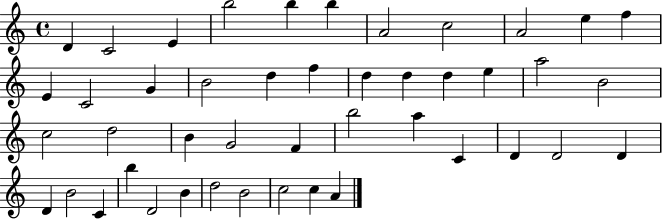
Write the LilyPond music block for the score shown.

{
  \clef treble
  \time 4/4
  \defaultTimeSignature
  \key c \major
  d'4 c'2 e'4 | b''2 b''4 b''4 | a'2 c''2 | a'2 e''4 f''4 | \break e'4 c'2 g'4 | b'2 d''4 f''4 | d''4 d''4 d''4 e''4 | a''2 b'2 | \break c''2 d''2 | b'4 g'2 f'4 | b''2 a''4 c'4 | d'4 d'2 d'4 | \break d'4 b'2 c'4 | b''4 d'2 b'4 | d''2 b'2 | c''2 c''4 a'4 | \break \bar "|."
}